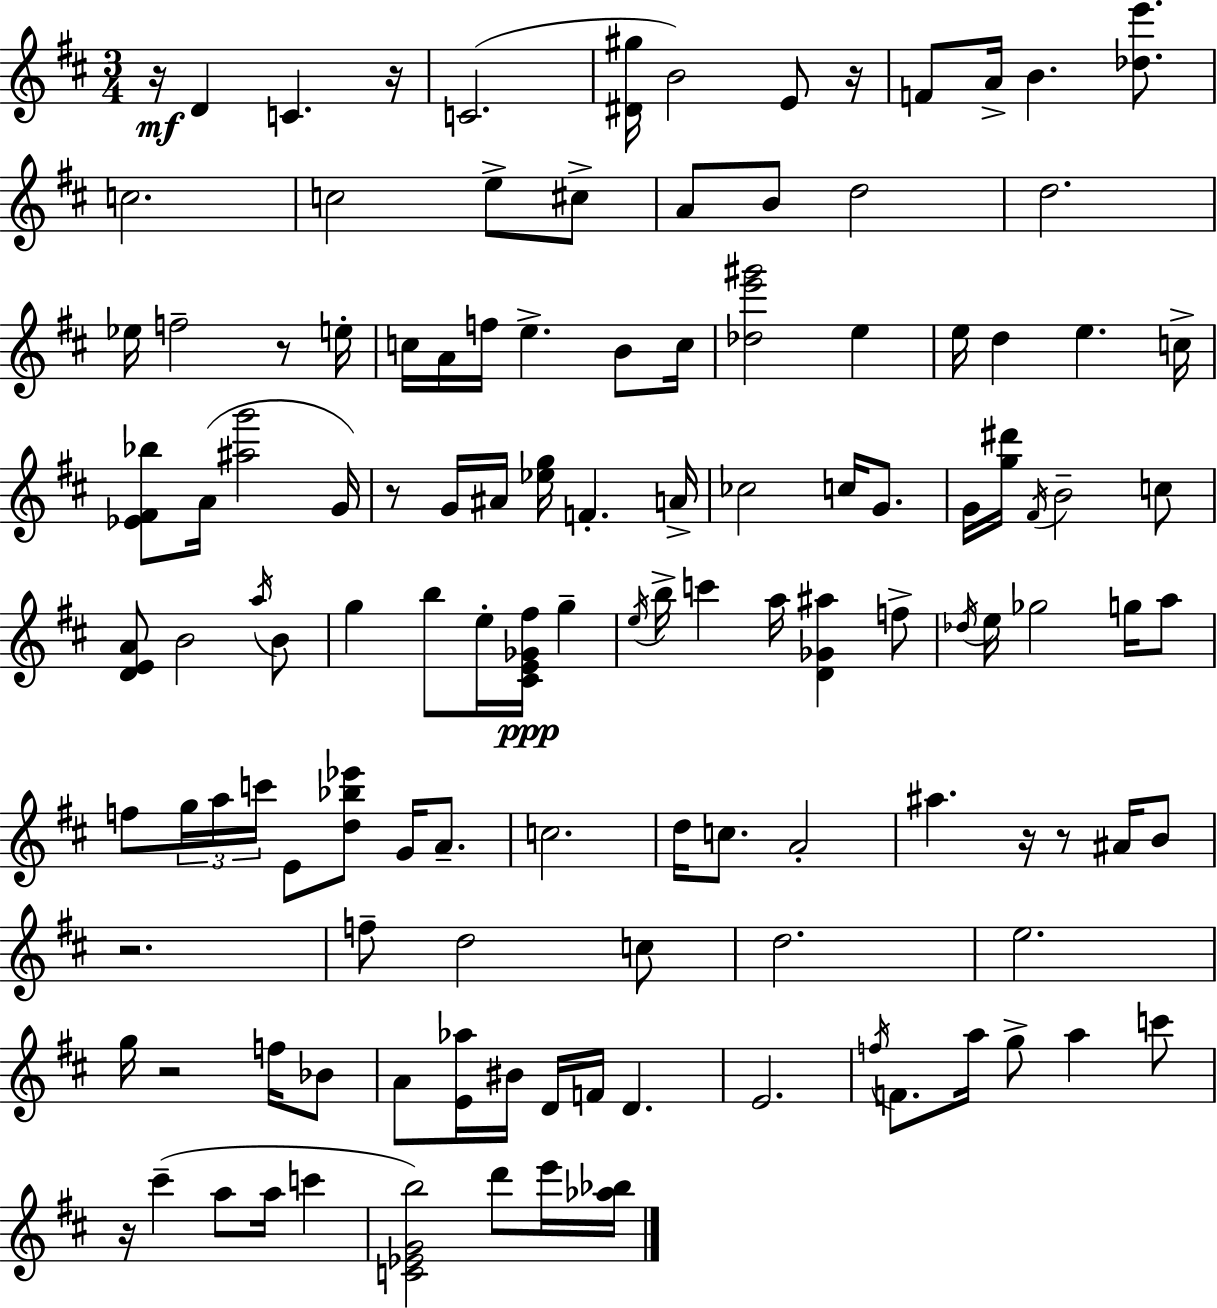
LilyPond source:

{
  \clef treble
  \numericTimeSignature
  \time 3/4
  \key d \major
  r16\mf d'4 c'4. r16 | c'2.( | <dis' gis''>16 b'2) e'8 r16 | f'8 a'16-> b'4. <des'' e'''>8. | \break c''2. | c''2 e''8-> cis''8-> | a'8 b'8 d''2 | d''2. | \break ees''16 f''2-- r8 e''16-. | c''16 a'16 f''16 e''4.-> b'8 c''16 | <des'' e''' gis'''>2 e''4 | e''16 d''4 e''4. c''16-> | \break <ees' fis' bes''>8 a'16( <ais'' g'''>2 g'16) | r8 g'16 ais'16 <ees'' g''>16 f'4.-. a'16-> | ces''2 c''16 g'8. | g'16 <g'' dis'''>16 \acciaccatura { fis'16 } b'2-- c''8 | \break <d' e' a'>8 b'2 \acciaccatura { a''16 } b'8 | g''4 b''8 e''16-. <cis' e' ges' fis''>16\ppp g''4-- | \acciaccatura { e''16 } b''16-> c'''4 a''16 <d' ges' ais''>4 f''8-> | \acciaccatura { des''16 } e''16 ges''2 g''16 a''8 | \break f''8 \tuplet 3/2 { g''16 a''16 c'''16 } e'8 <d'' bes'' ees'''>8 g'16 a'8.-- | c''2. | d''16 c''8. a'2-. | ais''4. r16 r8 ais'16 b'8 | \break r2. | f''8-- d''2 c''8 | d''2. | e''2. | \break g''16 r2 f''16 bes'8 | a'8 <e' aes''>16 bis'16 d'16 f'16 d'4. | e'2. | \acciaccatura { f''16 } f'8. a''16 g''8-> a''4 c'''8 | \break r16 cis'''4--( a''8 a''16 c'''4 | <c' ees' g' b''>2) d'''8 e'''16 <aes'' bes''>16 | \bar "|."
}